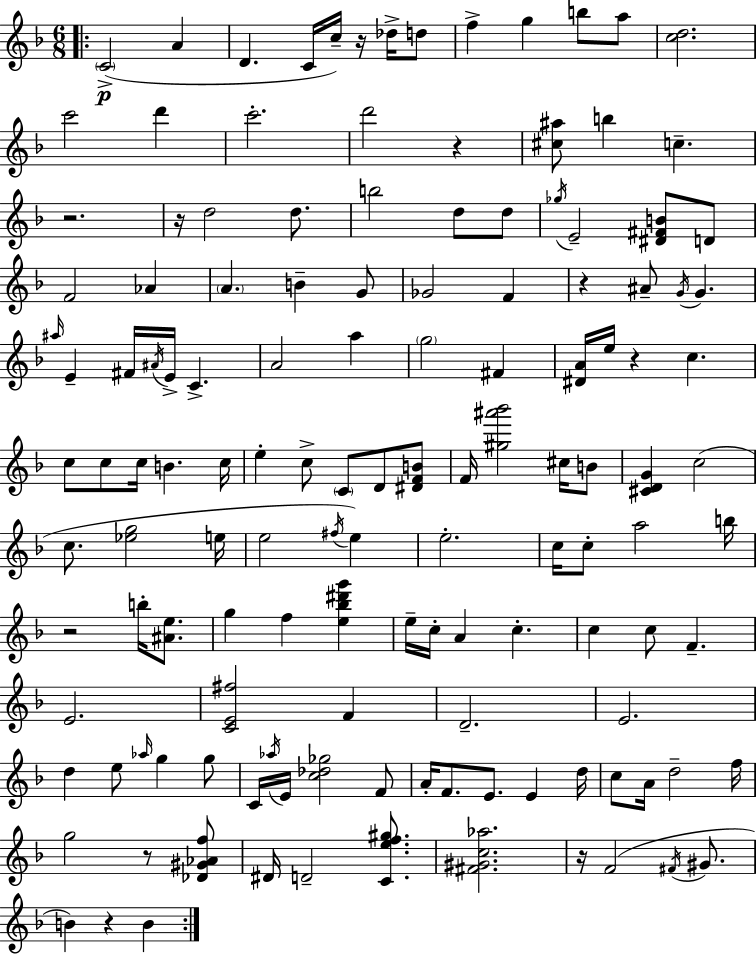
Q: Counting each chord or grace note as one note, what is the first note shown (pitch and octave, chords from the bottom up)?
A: C4